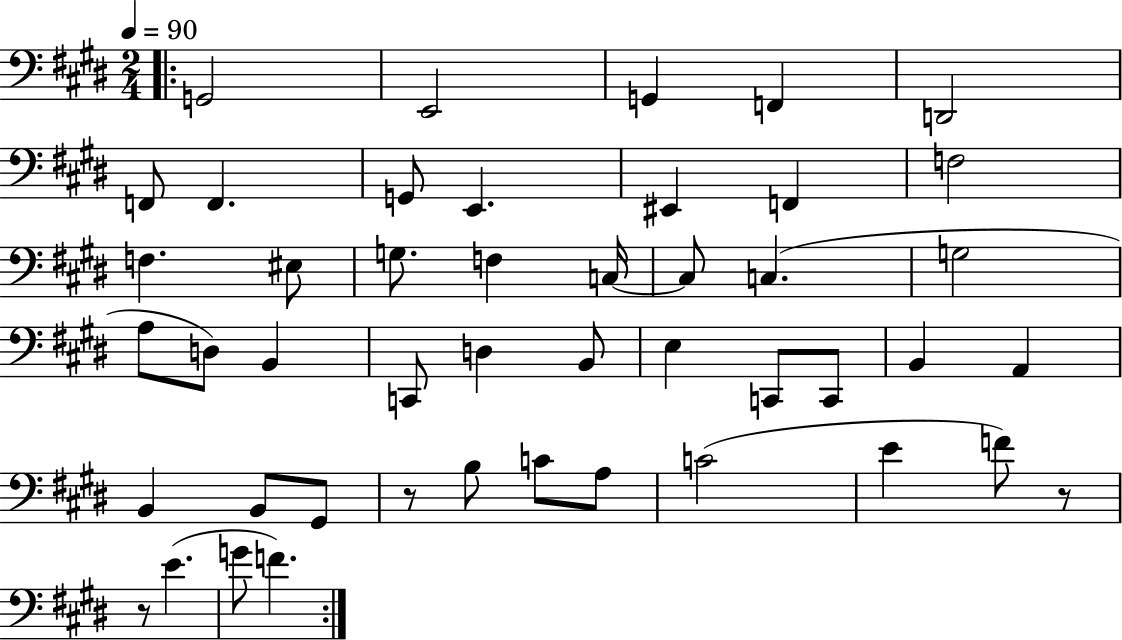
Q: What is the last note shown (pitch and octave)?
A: F4